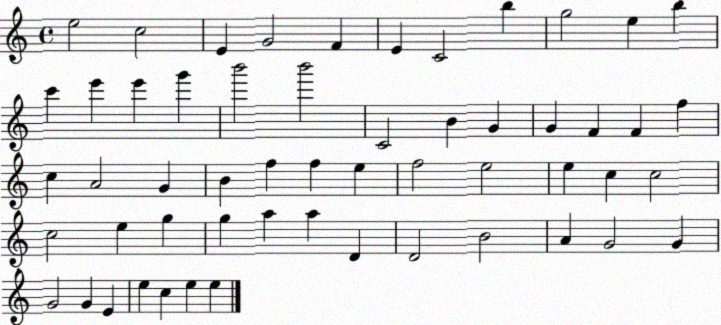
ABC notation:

X:1
T:
M:C
L:1/8
K:C
e4 c4 | E2 G4 F2 | E2 C4 b2 | g4 e2 b2 |
c'2 e'2 e'2 g'2 | b'4 b'4 | C4 B2 G2 | G2 F2 F2 f2 |
c2 A4 G2 | B2 f2 f2 e2 | f4 e4 | e2 c2 c4 |
c4 e2 g2 | g2 a2 a2 D2 | D4 B4 | A2 G4 G2 |
G4 G2 E2 | e2 c2 e2 e2 |]